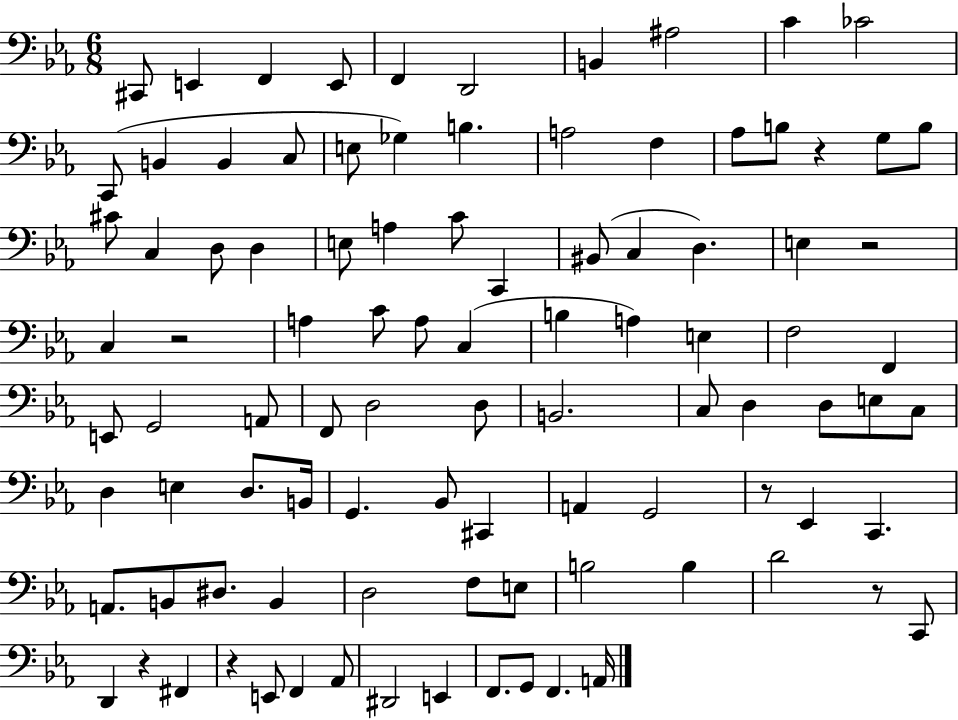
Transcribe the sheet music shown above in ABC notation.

X:1
T:
M:6/8
L:1/8
K:Eb clef=bass
^C,, =E,,2 F,,2 =E,, | F,,2 D,,4 | =B,,2 ^A,4 | C2 _C4 |
(C,, =B,,2 =B,,2 C, | =E, _G,2) =B,3 | =A,4 F,2 | A, =B, z2 G, =B, |
^C =C,2 D, D,2 | =E, =A,2 C C,,2 | (^B,, C,2 D,3) | =E,2 z4 |
C,2 z4 | =A,2 C =A, (C,2 | =B,2 =A,2) =E,2 | F,4 F,,2 |
=E,, G,,4 =A,, | F,, D,4 D, | =B,,6 | C, D,2 D, =E, C, |
D,2 =E,2 D,3/2 =B,,/2 | G,,3 B,, ^C,,2 | =A,,2 G,,4 | z E,,2 C,,3 |
=A,,3/2 =B,, ^D,3/2 =B,,2 | D,4 F, =E, | =B,4 =B,2 | D4 z C,, |
D,,2 z2 ^F,,2 | z2 =E,, F,,2 A,, | ^D,,4 =E,,2 | F,,3/2 G,, F,,3 =A,,/2 |]